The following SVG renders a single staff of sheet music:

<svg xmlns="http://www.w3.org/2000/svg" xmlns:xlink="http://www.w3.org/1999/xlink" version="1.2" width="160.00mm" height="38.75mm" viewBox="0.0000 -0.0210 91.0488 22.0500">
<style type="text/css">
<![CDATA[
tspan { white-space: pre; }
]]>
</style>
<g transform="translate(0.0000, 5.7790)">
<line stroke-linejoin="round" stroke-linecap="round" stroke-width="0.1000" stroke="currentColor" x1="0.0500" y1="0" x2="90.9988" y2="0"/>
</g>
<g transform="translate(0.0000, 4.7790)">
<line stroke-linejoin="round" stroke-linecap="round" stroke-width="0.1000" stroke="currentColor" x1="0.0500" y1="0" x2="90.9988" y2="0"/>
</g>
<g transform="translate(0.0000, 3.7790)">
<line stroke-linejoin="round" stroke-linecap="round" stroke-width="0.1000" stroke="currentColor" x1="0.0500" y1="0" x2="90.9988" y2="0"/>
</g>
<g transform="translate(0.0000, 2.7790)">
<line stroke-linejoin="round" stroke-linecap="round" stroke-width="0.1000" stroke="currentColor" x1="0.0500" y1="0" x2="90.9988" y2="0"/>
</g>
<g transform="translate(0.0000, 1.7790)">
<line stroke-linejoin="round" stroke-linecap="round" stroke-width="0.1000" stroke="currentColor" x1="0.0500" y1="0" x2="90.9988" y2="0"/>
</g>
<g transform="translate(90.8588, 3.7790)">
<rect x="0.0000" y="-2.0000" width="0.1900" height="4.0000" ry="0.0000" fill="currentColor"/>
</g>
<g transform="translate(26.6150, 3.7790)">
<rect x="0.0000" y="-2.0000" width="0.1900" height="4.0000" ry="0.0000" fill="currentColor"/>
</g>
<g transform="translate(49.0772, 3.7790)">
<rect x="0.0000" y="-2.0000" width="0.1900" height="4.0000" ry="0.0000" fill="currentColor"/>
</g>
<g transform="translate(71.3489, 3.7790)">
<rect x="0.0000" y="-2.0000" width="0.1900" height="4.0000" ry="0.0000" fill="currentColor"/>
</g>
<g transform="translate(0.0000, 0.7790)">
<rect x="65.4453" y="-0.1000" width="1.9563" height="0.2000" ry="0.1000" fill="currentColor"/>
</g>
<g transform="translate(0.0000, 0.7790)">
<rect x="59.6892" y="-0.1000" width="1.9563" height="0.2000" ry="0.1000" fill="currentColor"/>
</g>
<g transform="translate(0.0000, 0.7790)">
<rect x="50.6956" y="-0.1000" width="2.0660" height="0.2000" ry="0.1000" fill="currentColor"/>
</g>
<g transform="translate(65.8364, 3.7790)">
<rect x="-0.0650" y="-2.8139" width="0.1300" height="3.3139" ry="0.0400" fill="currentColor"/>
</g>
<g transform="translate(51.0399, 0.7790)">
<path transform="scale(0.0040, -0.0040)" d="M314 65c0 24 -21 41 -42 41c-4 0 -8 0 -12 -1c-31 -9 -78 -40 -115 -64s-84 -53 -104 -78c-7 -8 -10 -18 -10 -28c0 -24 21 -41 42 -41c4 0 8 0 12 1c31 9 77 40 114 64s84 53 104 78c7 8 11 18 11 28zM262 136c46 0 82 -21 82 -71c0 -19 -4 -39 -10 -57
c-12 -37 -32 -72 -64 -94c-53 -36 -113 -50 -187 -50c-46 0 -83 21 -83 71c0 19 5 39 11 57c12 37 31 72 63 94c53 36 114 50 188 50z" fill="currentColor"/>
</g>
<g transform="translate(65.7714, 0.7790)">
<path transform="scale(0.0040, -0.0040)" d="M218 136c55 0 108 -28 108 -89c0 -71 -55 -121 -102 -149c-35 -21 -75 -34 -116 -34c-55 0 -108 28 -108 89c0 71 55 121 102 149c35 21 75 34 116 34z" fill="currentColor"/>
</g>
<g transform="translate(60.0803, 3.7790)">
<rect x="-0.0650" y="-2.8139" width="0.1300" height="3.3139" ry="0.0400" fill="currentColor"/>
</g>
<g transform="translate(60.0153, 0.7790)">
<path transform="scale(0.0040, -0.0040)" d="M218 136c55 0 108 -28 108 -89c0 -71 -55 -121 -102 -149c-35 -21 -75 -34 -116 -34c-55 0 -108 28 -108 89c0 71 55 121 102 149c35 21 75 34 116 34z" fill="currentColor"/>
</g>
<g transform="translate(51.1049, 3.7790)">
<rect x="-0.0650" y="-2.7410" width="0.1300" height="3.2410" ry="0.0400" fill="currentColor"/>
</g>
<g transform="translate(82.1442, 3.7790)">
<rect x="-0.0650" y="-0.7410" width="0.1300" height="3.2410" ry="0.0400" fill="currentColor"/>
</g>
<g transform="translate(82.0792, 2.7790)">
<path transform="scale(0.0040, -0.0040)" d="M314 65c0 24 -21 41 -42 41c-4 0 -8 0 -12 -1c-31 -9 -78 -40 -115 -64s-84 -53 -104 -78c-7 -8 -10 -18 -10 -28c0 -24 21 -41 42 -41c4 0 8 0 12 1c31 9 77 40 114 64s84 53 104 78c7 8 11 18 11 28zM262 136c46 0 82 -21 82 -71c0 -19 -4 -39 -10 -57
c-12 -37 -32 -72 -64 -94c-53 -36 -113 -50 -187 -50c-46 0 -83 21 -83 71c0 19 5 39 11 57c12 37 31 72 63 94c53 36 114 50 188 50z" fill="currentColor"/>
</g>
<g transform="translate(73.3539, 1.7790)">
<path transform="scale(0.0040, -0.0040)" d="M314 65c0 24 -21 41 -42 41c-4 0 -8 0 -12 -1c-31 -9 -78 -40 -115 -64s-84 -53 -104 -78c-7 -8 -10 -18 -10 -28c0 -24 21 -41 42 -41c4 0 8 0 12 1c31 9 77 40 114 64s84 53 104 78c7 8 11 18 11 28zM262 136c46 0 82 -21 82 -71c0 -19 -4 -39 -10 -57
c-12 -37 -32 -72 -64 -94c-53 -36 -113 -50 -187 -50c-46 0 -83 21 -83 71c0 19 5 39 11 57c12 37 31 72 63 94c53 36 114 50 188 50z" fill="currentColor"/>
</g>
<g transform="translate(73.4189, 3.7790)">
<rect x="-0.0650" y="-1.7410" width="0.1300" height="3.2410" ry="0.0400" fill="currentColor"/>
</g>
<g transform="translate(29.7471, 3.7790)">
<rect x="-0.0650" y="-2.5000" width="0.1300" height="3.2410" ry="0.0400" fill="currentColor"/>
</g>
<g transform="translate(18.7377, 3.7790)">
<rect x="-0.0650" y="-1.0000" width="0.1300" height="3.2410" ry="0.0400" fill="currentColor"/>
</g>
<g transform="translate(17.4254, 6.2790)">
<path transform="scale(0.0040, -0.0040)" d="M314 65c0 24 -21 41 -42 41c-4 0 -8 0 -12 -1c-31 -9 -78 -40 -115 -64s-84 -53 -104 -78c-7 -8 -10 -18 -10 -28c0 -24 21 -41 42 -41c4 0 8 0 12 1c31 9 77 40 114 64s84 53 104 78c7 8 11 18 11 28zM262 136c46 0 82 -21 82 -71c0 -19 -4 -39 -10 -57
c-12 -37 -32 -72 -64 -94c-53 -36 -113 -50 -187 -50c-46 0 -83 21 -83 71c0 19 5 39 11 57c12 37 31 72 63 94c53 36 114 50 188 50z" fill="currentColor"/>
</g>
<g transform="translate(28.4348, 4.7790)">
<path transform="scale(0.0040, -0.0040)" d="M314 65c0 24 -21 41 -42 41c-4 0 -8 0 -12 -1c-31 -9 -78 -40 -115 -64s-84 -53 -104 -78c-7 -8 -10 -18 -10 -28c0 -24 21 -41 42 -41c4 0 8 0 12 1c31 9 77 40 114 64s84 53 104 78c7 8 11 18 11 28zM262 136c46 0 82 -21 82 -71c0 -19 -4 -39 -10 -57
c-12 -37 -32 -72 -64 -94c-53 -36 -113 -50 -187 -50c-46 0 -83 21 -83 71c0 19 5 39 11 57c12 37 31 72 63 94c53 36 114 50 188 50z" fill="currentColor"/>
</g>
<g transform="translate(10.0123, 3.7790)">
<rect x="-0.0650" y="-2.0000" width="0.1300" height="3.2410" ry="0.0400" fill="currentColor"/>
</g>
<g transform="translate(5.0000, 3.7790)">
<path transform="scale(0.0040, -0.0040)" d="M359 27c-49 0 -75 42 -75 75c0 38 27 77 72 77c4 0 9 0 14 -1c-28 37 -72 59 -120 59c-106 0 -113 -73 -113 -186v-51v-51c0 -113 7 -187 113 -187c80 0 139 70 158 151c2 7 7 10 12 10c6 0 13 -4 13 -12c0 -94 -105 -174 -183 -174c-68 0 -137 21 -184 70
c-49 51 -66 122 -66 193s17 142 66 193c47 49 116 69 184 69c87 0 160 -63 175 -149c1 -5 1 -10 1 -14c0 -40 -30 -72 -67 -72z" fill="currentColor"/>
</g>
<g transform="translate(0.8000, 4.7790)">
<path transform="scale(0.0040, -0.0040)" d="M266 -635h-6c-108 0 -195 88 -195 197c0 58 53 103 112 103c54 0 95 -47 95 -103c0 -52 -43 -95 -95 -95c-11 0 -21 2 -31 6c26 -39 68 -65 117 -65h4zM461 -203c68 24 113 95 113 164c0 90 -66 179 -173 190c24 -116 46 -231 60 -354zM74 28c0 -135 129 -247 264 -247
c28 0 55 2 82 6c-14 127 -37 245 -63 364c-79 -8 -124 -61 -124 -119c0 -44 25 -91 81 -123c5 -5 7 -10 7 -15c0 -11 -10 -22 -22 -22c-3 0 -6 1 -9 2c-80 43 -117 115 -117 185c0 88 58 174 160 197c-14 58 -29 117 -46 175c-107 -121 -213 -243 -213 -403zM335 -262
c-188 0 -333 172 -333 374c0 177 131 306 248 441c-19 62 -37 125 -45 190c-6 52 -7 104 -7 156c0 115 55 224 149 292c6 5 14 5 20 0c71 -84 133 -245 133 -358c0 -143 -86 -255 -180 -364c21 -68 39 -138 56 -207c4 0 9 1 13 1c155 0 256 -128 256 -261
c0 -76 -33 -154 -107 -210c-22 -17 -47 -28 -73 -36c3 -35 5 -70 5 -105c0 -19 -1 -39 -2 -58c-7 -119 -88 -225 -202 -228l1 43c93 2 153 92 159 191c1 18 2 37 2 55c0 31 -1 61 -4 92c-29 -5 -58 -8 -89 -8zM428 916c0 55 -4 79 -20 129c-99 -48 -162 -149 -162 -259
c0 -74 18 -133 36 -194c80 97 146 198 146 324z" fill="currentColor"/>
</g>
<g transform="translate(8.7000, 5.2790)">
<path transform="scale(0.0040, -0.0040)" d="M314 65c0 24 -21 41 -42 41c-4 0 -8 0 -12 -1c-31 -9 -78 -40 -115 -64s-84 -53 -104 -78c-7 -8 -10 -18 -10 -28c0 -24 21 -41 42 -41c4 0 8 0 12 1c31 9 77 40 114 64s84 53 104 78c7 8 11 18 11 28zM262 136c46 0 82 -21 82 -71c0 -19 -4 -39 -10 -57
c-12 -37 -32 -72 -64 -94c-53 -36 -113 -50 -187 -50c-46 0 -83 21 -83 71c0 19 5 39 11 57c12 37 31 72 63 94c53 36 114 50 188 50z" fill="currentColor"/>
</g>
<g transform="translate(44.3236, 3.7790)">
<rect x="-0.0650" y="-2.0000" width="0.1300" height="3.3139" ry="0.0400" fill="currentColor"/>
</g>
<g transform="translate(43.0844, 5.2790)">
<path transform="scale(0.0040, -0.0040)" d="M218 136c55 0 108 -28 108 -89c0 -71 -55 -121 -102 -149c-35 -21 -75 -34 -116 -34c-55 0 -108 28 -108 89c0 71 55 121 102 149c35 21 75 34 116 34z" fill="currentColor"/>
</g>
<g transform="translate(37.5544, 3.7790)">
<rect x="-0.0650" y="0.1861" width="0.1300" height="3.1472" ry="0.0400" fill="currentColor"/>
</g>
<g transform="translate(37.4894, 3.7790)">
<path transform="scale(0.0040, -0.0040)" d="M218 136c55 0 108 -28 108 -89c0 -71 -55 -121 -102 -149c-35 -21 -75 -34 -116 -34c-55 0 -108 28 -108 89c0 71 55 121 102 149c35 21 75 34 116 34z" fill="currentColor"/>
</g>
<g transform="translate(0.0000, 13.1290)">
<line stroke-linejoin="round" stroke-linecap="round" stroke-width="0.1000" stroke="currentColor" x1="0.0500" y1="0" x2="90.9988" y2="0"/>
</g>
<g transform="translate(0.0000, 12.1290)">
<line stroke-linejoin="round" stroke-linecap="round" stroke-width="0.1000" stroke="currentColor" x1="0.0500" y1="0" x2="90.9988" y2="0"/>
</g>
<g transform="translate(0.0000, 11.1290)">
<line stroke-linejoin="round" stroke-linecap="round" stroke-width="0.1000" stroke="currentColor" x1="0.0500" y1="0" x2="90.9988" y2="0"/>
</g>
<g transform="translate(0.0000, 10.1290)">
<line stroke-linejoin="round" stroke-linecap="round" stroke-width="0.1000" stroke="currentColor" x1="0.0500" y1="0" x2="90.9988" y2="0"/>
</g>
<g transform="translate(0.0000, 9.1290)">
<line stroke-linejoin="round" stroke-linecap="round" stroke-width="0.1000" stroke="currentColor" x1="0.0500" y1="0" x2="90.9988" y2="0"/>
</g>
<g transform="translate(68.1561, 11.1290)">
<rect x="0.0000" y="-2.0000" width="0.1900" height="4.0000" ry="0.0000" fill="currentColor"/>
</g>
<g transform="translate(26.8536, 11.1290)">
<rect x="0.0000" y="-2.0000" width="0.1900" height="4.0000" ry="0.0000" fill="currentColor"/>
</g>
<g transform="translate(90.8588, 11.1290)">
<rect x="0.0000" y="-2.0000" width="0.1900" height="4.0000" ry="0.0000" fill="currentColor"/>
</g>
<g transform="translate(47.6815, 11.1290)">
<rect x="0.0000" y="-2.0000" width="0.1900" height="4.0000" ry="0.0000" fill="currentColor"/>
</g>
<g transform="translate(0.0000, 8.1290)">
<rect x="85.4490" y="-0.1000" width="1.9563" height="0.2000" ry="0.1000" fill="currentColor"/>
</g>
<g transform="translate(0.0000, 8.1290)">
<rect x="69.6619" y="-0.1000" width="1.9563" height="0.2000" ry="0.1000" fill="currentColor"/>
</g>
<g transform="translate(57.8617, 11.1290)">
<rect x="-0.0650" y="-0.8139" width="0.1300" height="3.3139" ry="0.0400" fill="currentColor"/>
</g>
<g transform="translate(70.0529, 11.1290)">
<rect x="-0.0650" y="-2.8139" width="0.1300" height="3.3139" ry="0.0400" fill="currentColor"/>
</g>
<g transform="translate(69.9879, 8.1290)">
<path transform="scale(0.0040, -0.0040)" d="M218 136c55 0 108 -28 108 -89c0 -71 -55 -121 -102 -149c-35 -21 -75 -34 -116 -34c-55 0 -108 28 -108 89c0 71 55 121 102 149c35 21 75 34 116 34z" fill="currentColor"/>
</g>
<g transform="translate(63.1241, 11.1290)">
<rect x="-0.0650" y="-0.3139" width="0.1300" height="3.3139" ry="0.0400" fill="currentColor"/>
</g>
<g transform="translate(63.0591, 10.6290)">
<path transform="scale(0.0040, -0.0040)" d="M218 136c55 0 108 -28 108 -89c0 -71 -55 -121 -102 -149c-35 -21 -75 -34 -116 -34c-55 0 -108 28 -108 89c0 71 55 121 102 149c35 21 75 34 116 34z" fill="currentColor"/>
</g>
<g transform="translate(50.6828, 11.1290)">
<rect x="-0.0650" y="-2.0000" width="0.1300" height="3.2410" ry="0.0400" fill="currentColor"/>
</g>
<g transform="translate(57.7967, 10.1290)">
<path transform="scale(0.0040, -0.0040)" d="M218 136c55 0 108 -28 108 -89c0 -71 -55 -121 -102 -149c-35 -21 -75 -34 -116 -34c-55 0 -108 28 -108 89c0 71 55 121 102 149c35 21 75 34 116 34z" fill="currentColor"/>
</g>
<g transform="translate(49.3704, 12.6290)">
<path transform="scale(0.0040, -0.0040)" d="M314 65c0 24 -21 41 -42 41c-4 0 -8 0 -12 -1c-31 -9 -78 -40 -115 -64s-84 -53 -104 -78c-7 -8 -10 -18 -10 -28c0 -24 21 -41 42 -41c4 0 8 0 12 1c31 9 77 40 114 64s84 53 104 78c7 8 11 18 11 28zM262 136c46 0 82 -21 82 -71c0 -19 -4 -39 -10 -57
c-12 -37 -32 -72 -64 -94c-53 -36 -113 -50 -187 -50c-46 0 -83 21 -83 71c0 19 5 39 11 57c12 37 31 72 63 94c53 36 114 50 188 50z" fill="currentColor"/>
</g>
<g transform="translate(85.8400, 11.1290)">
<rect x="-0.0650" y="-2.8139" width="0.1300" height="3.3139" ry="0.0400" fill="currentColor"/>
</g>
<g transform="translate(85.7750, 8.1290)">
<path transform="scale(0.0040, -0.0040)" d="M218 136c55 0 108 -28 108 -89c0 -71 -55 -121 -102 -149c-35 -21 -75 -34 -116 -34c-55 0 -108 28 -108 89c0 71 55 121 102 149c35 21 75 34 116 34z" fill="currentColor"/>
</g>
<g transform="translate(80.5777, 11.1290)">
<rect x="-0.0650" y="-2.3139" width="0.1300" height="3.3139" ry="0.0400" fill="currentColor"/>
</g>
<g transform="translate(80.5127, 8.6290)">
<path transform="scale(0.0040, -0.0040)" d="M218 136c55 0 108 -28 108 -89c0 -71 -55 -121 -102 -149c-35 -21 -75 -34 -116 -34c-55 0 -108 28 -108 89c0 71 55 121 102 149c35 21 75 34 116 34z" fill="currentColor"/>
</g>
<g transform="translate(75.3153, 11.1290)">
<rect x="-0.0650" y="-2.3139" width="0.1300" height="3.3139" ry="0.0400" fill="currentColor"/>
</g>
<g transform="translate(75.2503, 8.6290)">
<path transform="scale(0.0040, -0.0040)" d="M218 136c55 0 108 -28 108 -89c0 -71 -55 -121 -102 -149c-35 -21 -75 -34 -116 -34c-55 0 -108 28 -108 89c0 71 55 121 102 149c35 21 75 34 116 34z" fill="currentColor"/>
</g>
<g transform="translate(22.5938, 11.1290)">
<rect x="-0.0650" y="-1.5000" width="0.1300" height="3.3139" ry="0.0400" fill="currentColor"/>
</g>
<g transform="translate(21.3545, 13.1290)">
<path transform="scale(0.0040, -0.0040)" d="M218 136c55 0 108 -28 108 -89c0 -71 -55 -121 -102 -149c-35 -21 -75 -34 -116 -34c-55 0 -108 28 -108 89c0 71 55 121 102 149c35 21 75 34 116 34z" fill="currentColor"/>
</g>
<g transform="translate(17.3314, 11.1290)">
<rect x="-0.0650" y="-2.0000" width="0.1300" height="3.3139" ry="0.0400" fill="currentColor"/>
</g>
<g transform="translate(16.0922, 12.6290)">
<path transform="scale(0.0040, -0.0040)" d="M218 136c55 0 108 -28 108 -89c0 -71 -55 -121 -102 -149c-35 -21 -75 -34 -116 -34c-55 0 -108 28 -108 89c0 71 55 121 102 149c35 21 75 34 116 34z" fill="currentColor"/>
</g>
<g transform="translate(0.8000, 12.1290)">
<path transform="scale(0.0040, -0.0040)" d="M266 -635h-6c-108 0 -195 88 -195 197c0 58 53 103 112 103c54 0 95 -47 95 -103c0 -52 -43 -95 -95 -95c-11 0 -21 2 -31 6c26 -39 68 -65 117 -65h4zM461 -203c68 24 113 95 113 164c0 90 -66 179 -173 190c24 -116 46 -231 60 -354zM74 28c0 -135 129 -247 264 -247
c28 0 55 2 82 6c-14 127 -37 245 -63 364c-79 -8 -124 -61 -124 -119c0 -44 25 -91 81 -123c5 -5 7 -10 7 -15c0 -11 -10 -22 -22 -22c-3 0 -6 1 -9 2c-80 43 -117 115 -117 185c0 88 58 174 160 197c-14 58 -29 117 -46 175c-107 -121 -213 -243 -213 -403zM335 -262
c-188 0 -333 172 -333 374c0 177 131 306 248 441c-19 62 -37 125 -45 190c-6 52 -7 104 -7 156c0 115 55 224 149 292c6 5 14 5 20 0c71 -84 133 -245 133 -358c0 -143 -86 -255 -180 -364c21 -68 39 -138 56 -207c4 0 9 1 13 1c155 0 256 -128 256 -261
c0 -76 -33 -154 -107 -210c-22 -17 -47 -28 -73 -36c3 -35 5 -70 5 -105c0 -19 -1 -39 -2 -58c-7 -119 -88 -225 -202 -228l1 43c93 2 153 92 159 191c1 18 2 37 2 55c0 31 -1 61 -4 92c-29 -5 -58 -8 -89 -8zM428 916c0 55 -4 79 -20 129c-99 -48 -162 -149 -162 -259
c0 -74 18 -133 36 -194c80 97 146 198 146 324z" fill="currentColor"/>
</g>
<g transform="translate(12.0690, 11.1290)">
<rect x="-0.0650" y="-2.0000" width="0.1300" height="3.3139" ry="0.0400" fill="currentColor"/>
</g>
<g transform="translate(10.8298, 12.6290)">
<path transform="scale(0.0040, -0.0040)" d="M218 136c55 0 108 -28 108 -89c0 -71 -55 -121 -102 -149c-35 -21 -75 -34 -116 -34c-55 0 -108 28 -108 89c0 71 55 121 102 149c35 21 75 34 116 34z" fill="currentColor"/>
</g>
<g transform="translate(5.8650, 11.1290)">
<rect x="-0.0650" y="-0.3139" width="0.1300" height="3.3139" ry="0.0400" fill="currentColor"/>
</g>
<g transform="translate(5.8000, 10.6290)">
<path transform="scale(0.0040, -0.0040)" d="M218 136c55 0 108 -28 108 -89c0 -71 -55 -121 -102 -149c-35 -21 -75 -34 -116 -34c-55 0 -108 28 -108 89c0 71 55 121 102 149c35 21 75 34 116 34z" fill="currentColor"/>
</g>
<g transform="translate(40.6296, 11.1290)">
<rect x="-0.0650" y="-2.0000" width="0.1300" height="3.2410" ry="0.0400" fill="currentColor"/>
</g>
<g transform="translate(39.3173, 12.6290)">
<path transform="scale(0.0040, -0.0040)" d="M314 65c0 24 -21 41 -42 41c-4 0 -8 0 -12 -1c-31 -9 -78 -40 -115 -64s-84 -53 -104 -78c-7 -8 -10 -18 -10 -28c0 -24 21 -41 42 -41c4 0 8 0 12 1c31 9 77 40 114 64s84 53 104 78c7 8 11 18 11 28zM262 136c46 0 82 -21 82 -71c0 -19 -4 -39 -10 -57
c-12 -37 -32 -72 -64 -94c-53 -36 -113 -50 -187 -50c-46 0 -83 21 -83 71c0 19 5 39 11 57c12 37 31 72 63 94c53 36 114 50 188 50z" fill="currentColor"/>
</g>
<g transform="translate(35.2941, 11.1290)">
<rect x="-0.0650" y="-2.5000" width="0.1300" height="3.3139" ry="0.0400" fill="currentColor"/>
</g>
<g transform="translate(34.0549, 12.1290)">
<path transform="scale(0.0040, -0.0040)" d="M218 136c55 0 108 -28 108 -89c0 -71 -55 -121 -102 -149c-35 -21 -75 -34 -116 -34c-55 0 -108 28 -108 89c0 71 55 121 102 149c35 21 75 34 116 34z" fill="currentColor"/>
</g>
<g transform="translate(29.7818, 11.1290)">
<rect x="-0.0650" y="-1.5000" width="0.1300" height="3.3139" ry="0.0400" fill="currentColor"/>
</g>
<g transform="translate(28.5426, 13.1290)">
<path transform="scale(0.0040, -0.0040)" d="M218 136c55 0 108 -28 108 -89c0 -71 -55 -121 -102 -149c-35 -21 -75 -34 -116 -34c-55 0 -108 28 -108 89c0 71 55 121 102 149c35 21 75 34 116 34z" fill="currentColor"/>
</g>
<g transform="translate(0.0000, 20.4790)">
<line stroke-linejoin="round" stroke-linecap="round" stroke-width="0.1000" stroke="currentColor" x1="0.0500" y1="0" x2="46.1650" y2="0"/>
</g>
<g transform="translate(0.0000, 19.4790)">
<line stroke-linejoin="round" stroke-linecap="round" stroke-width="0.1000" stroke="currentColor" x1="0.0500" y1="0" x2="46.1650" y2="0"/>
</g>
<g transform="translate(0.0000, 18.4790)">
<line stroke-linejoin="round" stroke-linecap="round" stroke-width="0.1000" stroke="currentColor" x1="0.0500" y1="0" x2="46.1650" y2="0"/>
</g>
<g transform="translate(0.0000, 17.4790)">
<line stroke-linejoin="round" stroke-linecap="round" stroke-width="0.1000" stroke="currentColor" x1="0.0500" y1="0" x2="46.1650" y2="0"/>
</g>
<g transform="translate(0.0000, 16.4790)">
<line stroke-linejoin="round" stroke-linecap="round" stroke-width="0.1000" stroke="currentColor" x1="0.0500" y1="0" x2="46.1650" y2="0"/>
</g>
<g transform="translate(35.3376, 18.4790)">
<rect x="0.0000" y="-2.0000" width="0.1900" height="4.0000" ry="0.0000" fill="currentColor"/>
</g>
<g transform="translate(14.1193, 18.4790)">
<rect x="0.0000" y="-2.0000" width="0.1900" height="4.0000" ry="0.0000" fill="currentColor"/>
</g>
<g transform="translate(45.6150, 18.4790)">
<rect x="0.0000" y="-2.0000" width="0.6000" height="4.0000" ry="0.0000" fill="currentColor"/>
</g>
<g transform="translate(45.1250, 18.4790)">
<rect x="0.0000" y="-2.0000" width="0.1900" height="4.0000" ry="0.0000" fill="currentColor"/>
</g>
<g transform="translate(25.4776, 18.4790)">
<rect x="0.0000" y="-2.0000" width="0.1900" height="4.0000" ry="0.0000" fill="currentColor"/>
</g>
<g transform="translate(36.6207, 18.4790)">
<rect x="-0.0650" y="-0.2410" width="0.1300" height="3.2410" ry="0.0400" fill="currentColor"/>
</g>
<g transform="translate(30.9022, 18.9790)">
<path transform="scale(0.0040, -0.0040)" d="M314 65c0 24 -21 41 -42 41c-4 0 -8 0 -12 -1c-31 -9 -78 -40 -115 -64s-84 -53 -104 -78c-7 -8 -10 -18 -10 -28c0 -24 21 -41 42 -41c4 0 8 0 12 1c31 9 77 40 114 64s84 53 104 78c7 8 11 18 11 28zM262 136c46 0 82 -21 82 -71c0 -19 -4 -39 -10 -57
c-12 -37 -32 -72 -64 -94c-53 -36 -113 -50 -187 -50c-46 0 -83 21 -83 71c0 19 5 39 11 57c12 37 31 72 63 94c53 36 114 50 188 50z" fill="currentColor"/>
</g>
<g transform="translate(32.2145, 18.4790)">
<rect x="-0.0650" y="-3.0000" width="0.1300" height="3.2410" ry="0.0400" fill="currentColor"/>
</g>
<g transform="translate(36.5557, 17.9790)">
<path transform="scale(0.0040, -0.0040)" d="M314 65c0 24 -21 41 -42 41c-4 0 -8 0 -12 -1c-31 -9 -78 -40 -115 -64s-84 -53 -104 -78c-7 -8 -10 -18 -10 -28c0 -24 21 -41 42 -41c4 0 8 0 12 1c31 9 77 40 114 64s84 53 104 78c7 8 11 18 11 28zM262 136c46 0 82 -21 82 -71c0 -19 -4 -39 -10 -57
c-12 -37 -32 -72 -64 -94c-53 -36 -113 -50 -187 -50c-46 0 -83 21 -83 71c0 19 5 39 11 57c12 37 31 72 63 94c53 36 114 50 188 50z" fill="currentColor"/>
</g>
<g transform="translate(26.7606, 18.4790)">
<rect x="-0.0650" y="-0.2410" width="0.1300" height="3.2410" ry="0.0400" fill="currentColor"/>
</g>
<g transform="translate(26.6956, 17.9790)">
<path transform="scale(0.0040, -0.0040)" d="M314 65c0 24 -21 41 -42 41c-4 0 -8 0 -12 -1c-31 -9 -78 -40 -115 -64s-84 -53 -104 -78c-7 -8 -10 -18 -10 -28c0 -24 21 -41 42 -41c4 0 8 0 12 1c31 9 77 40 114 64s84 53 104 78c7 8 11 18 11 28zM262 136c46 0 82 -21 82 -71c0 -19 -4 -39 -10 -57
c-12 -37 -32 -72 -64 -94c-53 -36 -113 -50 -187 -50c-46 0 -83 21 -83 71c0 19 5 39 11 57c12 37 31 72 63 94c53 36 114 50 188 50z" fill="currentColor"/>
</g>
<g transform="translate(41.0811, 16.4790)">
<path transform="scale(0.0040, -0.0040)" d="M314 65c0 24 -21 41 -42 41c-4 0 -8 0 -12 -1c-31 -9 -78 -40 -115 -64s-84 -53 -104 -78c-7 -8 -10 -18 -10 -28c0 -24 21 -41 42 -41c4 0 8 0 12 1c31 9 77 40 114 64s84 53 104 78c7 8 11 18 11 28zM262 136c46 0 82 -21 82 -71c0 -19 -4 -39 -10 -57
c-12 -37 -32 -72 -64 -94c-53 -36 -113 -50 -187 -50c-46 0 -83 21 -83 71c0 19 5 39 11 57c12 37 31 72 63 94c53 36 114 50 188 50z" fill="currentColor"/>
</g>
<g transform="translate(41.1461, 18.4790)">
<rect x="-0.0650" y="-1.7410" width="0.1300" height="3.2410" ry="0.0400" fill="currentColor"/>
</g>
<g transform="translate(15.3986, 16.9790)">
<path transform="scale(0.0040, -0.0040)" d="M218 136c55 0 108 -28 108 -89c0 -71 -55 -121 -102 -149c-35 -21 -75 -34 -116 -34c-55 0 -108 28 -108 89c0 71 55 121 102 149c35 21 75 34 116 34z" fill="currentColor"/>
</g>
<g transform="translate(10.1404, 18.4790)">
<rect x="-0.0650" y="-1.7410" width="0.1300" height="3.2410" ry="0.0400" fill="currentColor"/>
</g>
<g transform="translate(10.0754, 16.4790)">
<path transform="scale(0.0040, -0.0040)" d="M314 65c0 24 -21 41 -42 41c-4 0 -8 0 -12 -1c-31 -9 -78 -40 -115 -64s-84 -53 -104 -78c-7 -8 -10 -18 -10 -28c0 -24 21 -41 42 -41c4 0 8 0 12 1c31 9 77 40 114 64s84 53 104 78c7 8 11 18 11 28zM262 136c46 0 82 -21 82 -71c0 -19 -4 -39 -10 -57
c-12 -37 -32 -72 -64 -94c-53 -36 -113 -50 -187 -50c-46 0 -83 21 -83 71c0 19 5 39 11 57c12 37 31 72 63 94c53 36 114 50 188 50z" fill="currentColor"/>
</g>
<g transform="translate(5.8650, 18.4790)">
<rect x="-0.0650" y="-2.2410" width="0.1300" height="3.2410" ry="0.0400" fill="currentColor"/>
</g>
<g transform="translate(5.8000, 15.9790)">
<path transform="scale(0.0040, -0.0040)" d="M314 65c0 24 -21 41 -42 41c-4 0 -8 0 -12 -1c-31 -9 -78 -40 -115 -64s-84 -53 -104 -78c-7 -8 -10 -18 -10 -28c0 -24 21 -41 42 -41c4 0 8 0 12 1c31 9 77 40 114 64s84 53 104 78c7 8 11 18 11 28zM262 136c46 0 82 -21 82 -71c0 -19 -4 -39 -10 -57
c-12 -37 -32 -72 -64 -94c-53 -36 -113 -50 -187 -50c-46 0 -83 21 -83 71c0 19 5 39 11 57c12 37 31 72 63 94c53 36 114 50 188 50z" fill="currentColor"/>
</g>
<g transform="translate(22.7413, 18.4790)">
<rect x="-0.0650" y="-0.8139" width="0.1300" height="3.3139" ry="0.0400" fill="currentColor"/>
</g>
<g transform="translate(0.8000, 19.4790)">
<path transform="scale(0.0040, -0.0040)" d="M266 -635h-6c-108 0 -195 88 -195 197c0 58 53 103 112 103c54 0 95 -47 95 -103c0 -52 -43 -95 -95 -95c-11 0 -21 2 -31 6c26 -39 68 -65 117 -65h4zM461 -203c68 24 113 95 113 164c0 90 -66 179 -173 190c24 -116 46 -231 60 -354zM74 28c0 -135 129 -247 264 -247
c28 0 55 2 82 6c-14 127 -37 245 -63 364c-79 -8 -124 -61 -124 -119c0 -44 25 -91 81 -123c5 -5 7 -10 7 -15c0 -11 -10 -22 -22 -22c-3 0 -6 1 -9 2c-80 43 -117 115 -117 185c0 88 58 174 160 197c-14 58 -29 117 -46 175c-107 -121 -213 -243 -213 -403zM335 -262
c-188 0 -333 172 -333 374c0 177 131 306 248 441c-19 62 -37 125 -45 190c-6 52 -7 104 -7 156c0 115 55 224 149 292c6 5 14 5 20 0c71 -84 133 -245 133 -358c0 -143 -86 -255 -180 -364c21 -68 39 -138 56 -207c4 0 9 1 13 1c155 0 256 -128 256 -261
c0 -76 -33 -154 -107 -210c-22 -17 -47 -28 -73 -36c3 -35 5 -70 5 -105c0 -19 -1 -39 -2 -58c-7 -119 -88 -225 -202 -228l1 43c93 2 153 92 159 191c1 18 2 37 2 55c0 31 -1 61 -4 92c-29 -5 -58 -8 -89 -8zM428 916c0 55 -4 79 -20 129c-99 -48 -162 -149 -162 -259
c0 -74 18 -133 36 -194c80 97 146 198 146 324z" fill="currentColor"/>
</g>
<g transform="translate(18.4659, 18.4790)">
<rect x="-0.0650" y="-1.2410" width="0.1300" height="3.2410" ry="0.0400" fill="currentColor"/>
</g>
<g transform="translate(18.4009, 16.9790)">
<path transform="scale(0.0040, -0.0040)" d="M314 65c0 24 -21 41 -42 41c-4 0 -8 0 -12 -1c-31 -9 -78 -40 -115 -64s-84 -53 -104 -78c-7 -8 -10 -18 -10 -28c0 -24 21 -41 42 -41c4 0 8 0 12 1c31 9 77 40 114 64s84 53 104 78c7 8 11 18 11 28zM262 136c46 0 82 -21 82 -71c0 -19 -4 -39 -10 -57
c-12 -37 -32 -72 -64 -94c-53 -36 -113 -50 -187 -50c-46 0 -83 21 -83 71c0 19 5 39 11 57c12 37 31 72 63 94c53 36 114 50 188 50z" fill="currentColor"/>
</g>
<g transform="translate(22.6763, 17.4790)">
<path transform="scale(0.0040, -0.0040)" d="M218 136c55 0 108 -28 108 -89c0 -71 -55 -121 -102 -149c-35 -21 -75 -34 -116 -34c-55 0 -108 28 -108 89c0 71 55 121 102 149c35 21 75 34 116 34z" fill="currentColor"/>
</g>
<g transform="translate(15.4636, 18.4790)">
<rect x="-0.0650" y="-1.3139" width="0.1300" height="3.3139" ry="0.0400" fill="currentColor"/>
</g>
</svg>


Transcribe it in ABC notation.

X:1
T:
M:C
L:1/8
K:C
F4 D4 | G4 B2 F2 | a4 a2 a2 | f4 d4 |
c2 F2 F2 E2 | E2 G2 F4 | F4 d2 c2 | a2 g2 g2 a2 |
g4 f4 | e2 e4 d2 | c4 A4 | c4 f4 |]